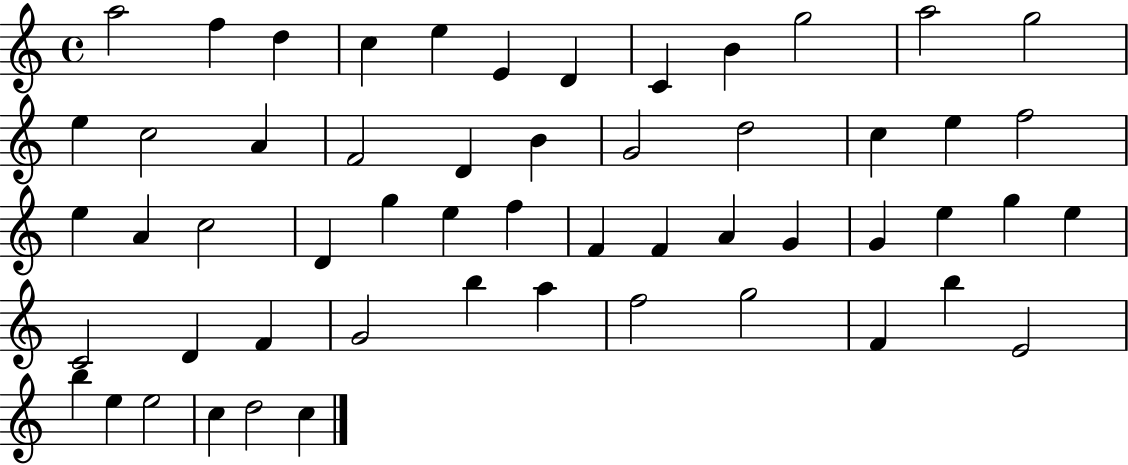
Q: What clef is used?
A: treble